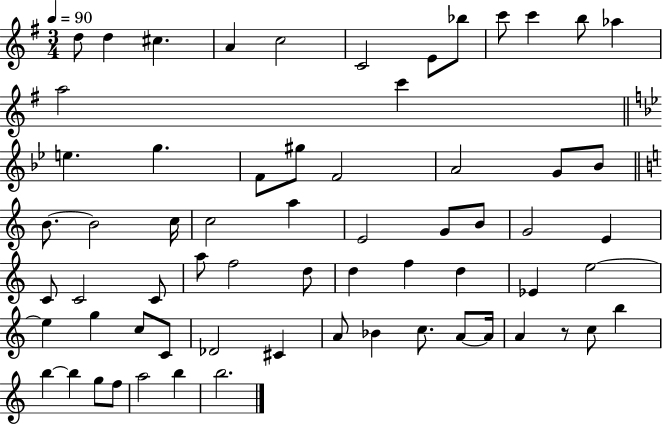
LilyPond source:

{
  \clef treble
  \numericTimeSignature
  \time 3/4
  \key g \major
  \tempo 4 = 90
  d''8 d''4 cis''4. | a'4 c''2 | c'2 e'8 bes''8 | c'''8 c'''4 b''8 aes''4 | \break a''2 c'''4 | \bar "||" \break \key bes \major e''4. g''4. | f'8 gis''8 f'2 | a'2 g'8 bes'8 | \bar "||" \break \key c \major b'8.~ b'2 c''16 | c''2 a''4 | e'2 g'8 b'8 | g'2 e'4 | \break c'8 c'2 c'8 | a''8 f''2 d''8 | d''4 f''4 d''4 | ees'4 e''2~ | \break e''4 g''4 c''8 c'8 | des'2 cis'4 | a'8 bes'4 c''8. a'8~ a'16 | a'4 r8 c''8 b''4 | \break b''4~ b''4 g''8 f''8 | a''2 b''4 | b''2. | \bar "|."
}